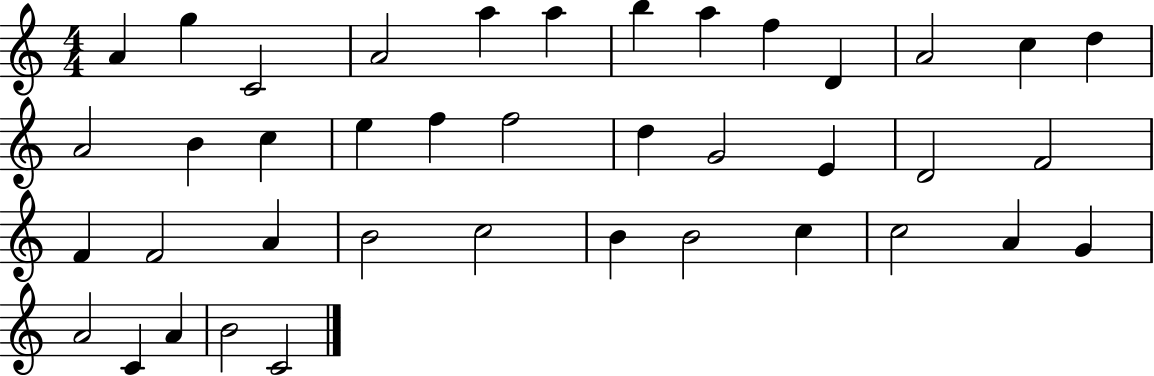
X:1
T:
M:4/4
L:1/8
K:C
A2 g2 C4 | A4 a2 a2 | b2 a2 f2 D2 | A4 c2 d2 |
A4 B2 c2 | e2 f2 f4 | d2 G4 E2 | D4 F4 |
F2 F4 A2 | B4 c4 | B2 B4 c2 | c4 A2 G2 |
A4 C2 A2 | B4 C4 |]